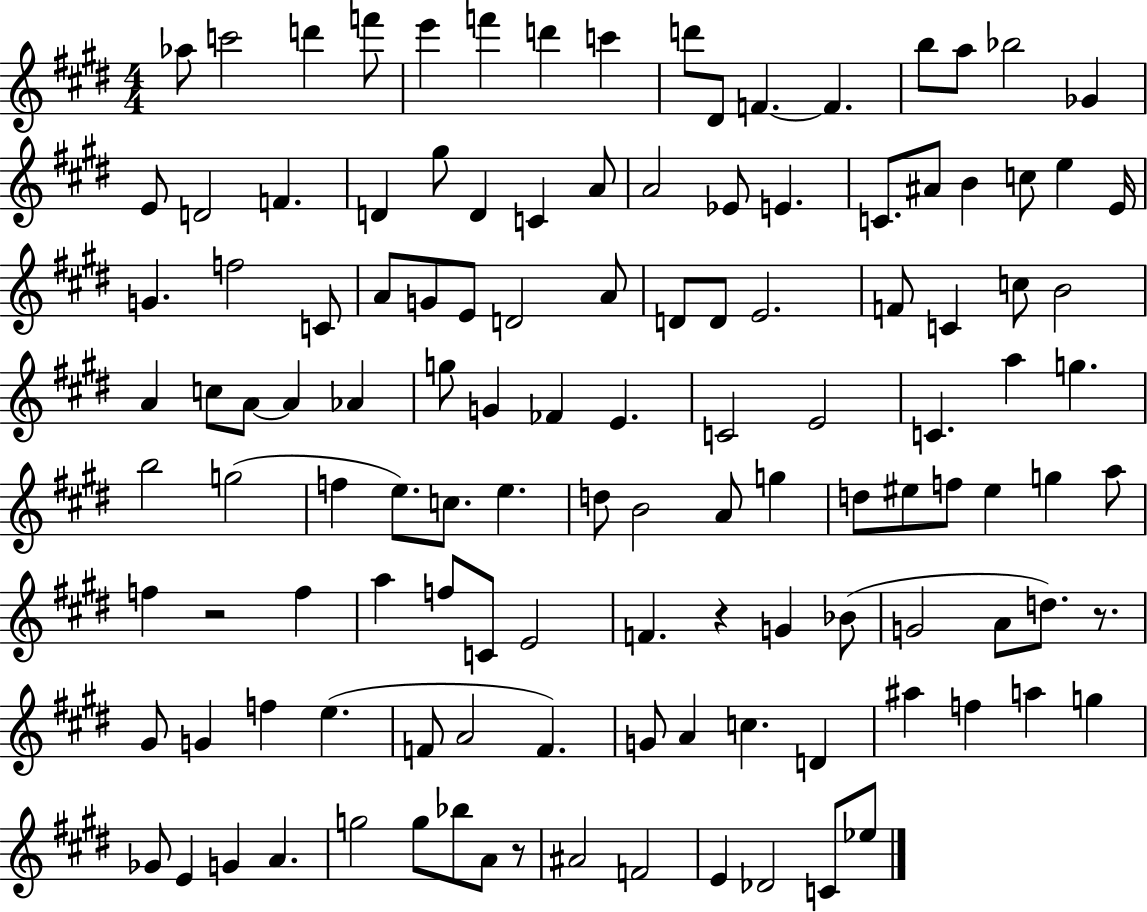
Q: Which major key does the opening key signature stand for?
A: E major